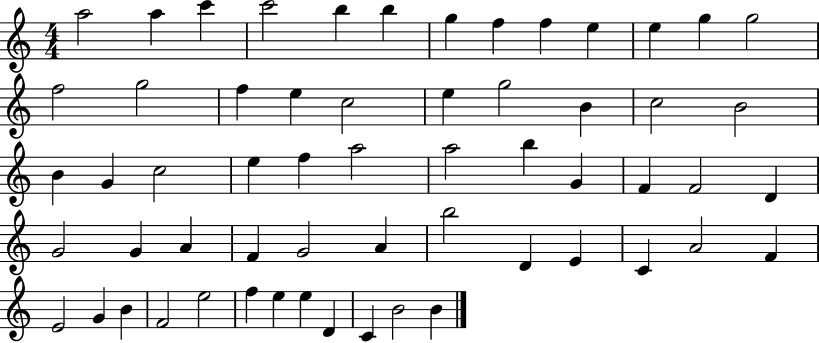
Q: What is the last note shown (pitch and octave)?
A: B4